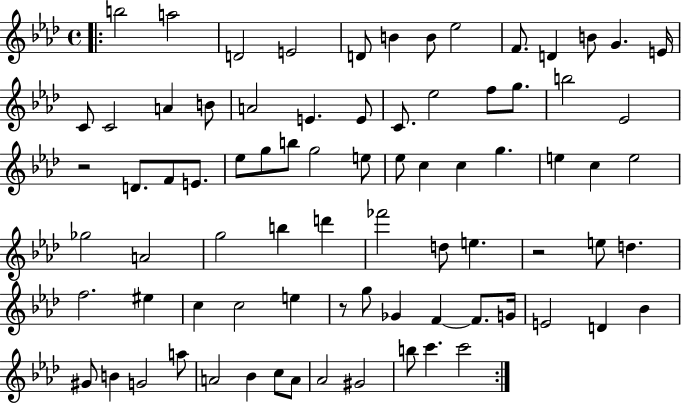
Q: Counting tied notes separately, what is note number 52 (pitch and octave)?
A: F5